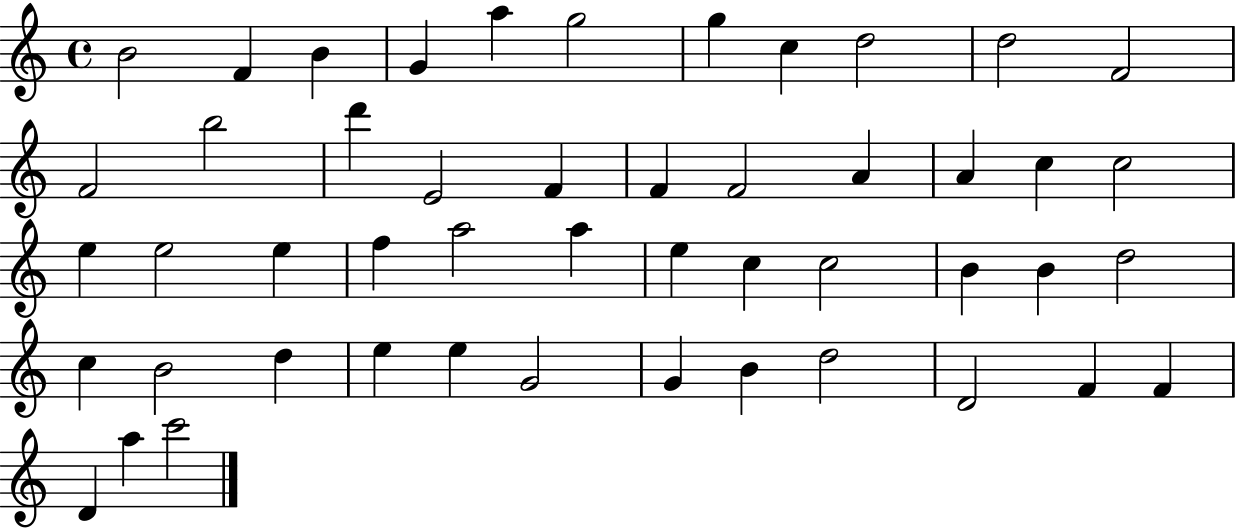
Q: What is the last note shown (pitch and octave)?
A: C6